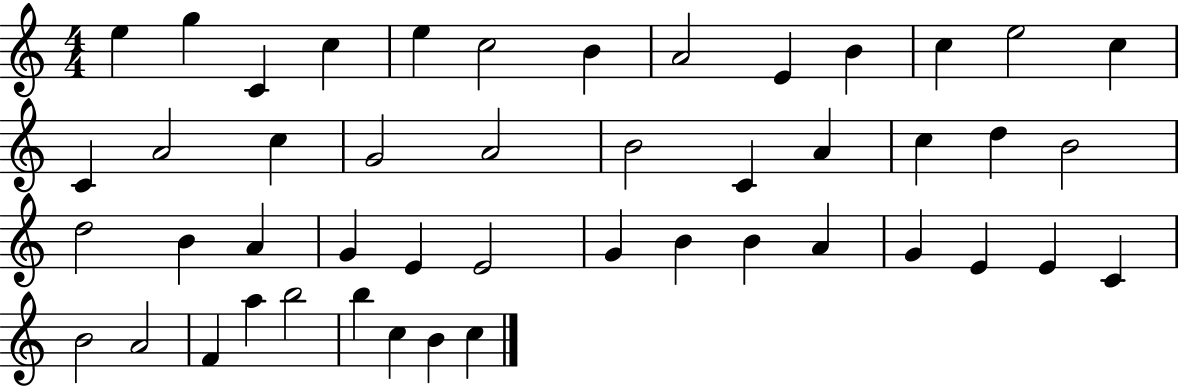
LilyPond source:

{
  \clef treble
  \numericTimeSignature
  \time 4/4
  \key c \major
  e''4 g''4 c'4 c''4 | e''4 c''2 b'4 | a'2 e'4 b'4 | c''4 e''2 c''4 | \break c'4 a'2 c''4 | g'2 a'2 | b'2 c'4 a'4 | c''4 d''4 b'2 | \break d''2 b'4 a'4 | g'4 e'4 e'2 | g'4 b'4 b'4 a'4 | g'4 e'4 e'4 c'4 | \break b'2 a'2 | f'4 a''4 b''2 | b''4 c''4 b'4 c''4 | \bar "|."
}